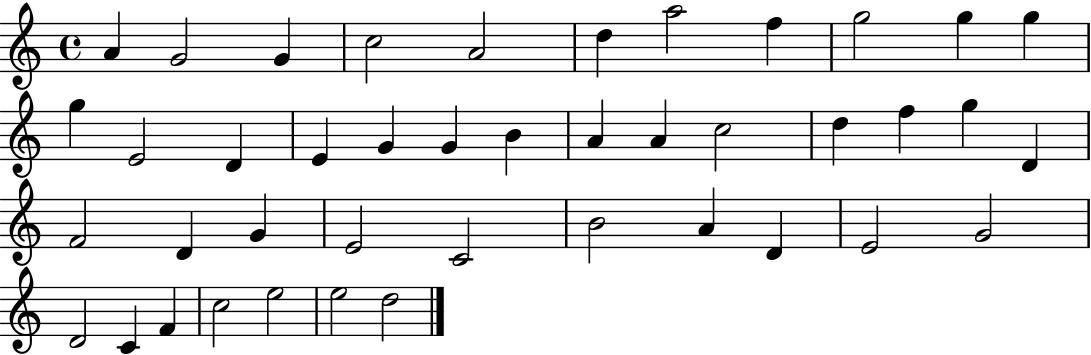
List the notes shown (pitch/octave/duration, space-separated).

A4/q G4/h G4/q C5/h A4/h D5/q A5/h F5/q G5/h G5/q G5/q G5/q E4/h D4/q E4/q G4/q G4/q B4/q A4/q A4/q C5/h D5/q F5/q G5/q D4/q F4/h D4/q G4/q E4/h C4/h B4/h A4/q D4/q E4/h G4/h D4/h C4/q F4/q C5/h E5/h E5/h D5/h